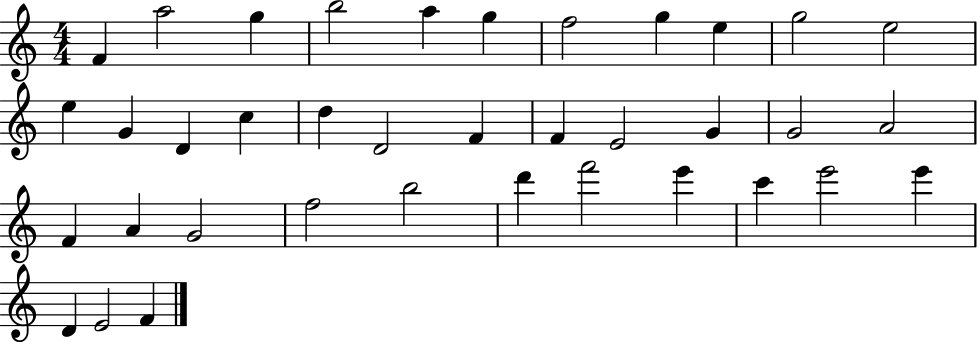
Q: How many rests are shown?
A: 0